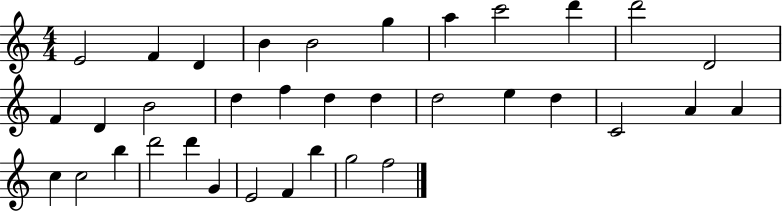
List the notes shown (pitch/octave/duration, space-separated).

E4/h F4/q D4/q B4/q B4/h G5/q A5/q C6/h D6/q D6/h D4/h F4/q D4/q B4/h D5/q F5/q D5/q D5/q D5/h E5/q D5/q C4/h A4/q A4/q C5/q C5/h B5/q D6/h D6/q G4/q E4/h F4/q B5/q G5/h F5/h